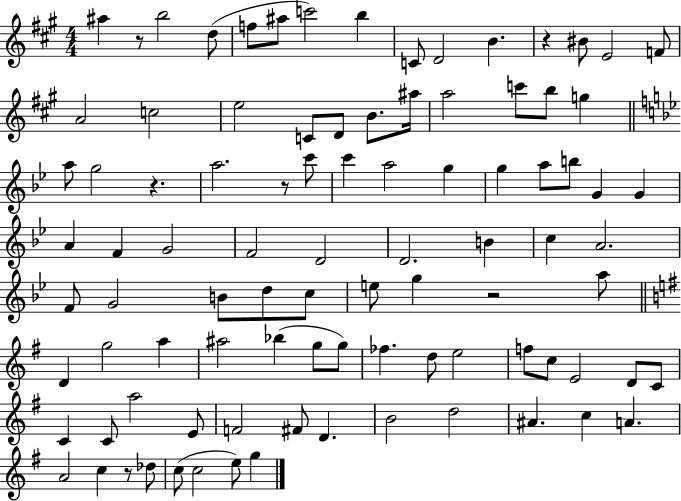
X:1
T:
M:4/4
L:1/8
K:A
^a2 z b4 (d | =f ^a =c'4) b2 | =C D4 B3 | z2 ^B E4 =F |
A4 =c4 | e4 =C D B3/2 ^a/2 | a4 =c' b =g2 ||
K:Bb
a g4 z3 | a6 z c' | c'2 a4 g2 | g2 a =b G2 G2 |
A2 F2 G4 | F4 D4 | D6 =B2 | c2 A6 |
F G4 =B d c | =e g2 z4 a ||
K:Em
D2 g4 a2 | ^a4 (_b2 g g) | _f3 d e4 | =f c E4 D C |
C2 C a4 E | =F4 ^F D3 | B4 d4 | ^A3 c2 =A3 |
A4 c2 z _d | (c c4 e) g2 |]